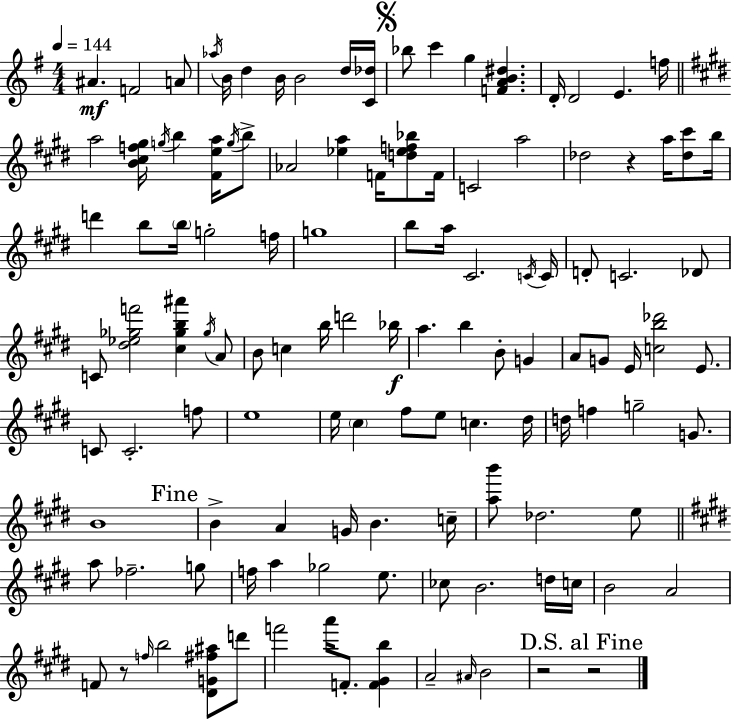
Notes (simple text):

A#4/q. F4/h A4/e {Ab5/s} B4/s D5/q B4/s B4/h D5/s [C4,Db5]/s Bb5/e C6/q G5/q [F4,A4,B4,D#5]/q. D4/s D4/h E4/q. F5/s A5/h [B4,C#5,F5,G#5]/s {G5/s} B5/q [F#4,E5,A5]/s {G5/s} B5/e Ab4/h [Eb5,A5]/q F4/s [D5,Eb5,F5,Bb5]/e F4/s C4/h A5/h Db5/h R/q A5/s [Db5,C#6]/e B5/s D6/q B5/e B5/s G5/h F5/s G5/w B5/e A5/s C#4/h. {C4/s} C4/s D4/e C4/h. Db4/e C4/e [D#5,Eb5,Gb5,F6]/h [C#5,Gb5,B5,A#6]/q {Gb5/s} A4/e B4/e C5/q B5/s D6/h Bb5/s A5/q. B5/q B4/e G4/q A4/e G4/e E4/s [C5,B5,Db6]/h E4/e. C4/e C4/h. F5/e E5/w E5/s C#5/q F#5/e E5/e C5/q. D#5/s D5/s F5/q G5/h G4/e. B4/w B4/q A4/q G4/s B4/q. C5/s [A5,B6]/e Db5/h. E5/e A5/e Fb5/h. G5/e F5/s A5/q Gb5/h E5/e. Cb5/e B4/h. D5/s C5/s B4/h A4/h F4/e R/e {F5/s} B5/h [D#4,G4,F#5,A#5]/e D6/e F6/h A6/s F4/e. [F4,G#4,B5]/q A4/h {A#4/s} B4/h R/h R/h